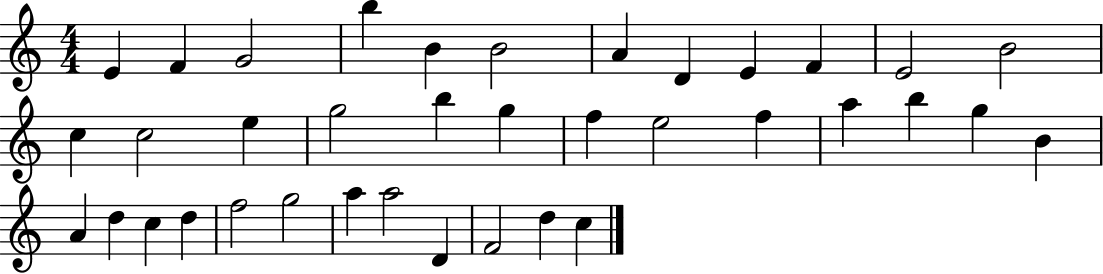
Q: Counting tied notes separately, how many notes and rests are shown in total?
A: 37